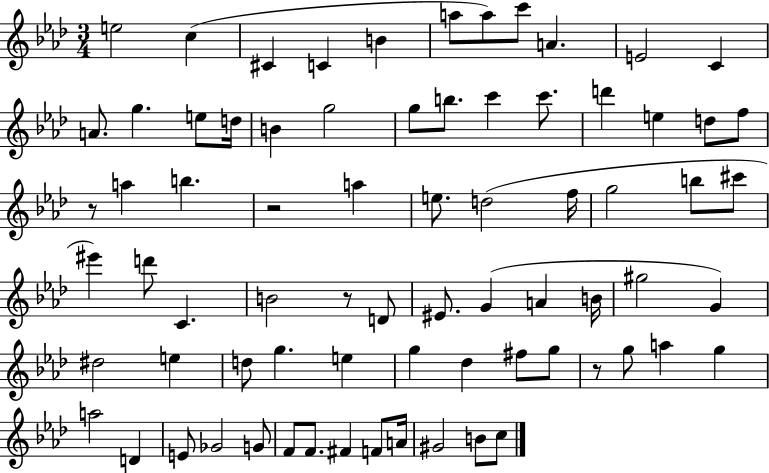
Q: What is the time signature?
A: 3/4